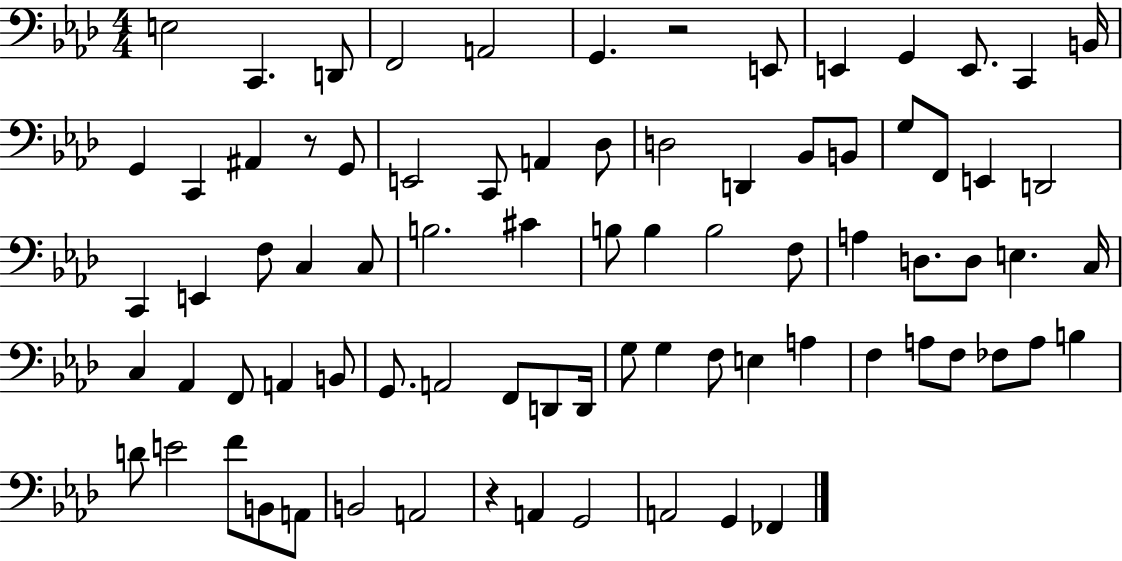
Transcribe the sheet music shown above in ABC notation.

X:1
T:
M:4/4
L:1/8
K:Ab clef=bass
=E,4 C,,3 =D,, | F,,4 =A,,4 | G,,3 z4 =E,, | =E,,2 G,,2 =E,,3/2 C,,2 =B,,/2 |
G,,2 C,,2 ^A,,2 z G,, | =E,,4 C,, =A,,2 D, | =D,4 =D,,2 B,, =B,, | G, F,, =E,,2 =D,,4 |
C,,2 =E,,2 F, C,2 C, | =B,6 ^C2 | =B, =B,2 =B,4 F, | =A,2 =D,3/2 =D, =E,3 C,/2 |
C,2 A,,2 F,, =A,,2 =B,, | G,,3/2 =A,,4 F,, =D,, =D,,/2 | G, G,2 F, =E,2 =A,2 | F,2 =A, F, _F, =A, =B,2 |
=D =E4 F =B,, =A,, | =B,,4 =A,,4 | z2 =A,,2 G,,4 | =A,,4 G,,2 _F,,2 |]